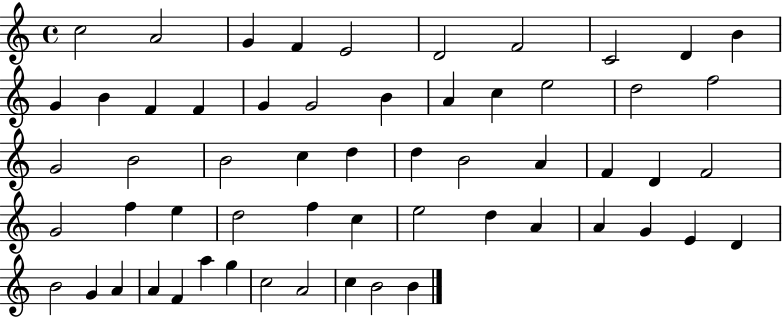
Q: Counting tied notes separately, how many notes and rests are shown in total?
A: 58